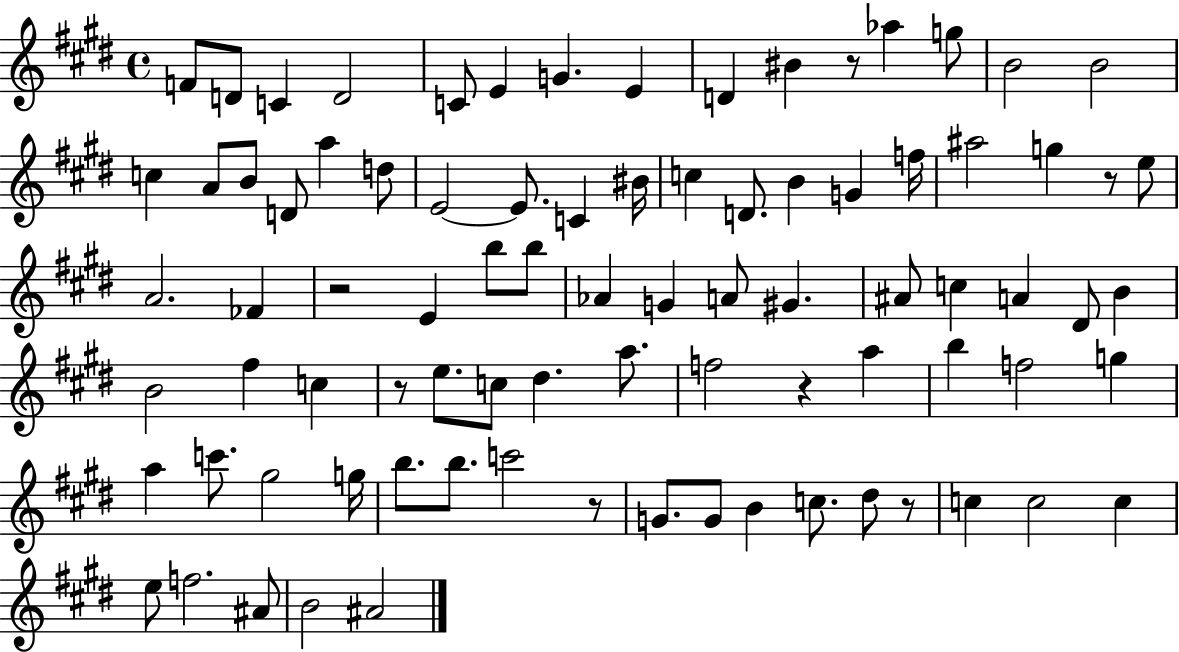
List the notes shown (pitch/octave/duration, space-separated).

F4/e D4/e C4/q D4/h C4/e E4/q G4/q. E4/q D4/q B#4/q R/e Ab5/q G5/e B4/h B4/h C5/q A4/e B4/e D4/e A5/q D5/e E4/h E4/e. C4/q B#4/s C5/q D4/e. B4/q G4/q F5/s A#5/h G5/q R/e E5/e A4/h. Fb4/q R/h E4/q B5/e B5/e Ab4/q G4/q A4/e G#4/q. A#4/e C5/q A4/q D#4/e B4/q B4/h F#5/q C5/q R/e E5/e. C5/e D#5/q. A5/e. F5/h R/q A5/q B5/q F5/h G5/q A5/q C6/e. G#5/h G5/s B5/e. B5/e. C6/h R/e G4/e. G4/e B4/q C5/e. D#5/e R/e C5/q C5/h C5/q E5/e F5/h. A#4/e B4/h A#4/h